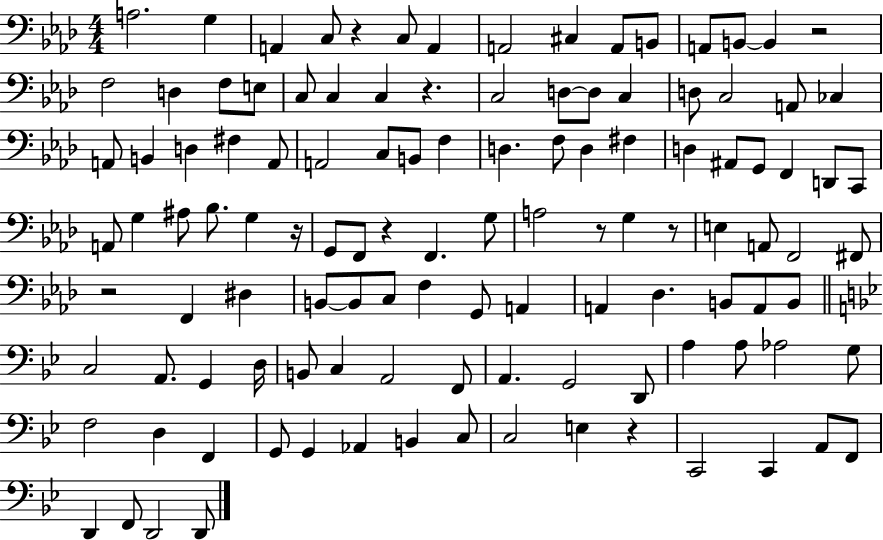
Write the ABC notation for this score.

X:1
T:
M:4/4
L:1/8
K:Ab clef=bass
=A,6 G,2 | =A,,2 C, z2 C, =A,,2 | =A,,4 ^C,2 =A,, =B,, | =A,, =B,,- =B,,2 z4 |
F,4 =D,2 F, =E, | C, C,2 C,2 z3 | C,4 =D,- =D, C,2 | =D, C,4 =A,, _C,2 |
=A,, =B,,2 =D,2 ^F,2 =A,, | =A,,4 C, =B,, F,2 | =D,3 F, =D,2 ^F,2 | =D,2 ^A,, G,, F,,2 =D,, C,, |
=A,, G,2 ^A, B,3/2 G,2 z/2 | G,, F,, z2 F,,3 G, | =A,4 z G,2 z | =E,2 =A,, F,,4 ^F,, |
z4 F,,2 ^D,2 | =B,,- =B,, C, F,2 G,, =A,,2 | =A,,2 D,3 =B,, =A,, =B,, ||
K:Bb clef=bass
C,4 A,,3/2 G,,2 D,/2 | =B,, C,2 A,,4 F,, | A,,3 G,,4 D,, | A,2 A, _A,4 G, |
F,4 D,2 F,,2 | G,, G,,2 _A,,2 =B,,2 C, | C,4 =E,2 z2 | C,,4 C,,2 A,, F,, |
D,,2 F,, D,,4 D,, |]